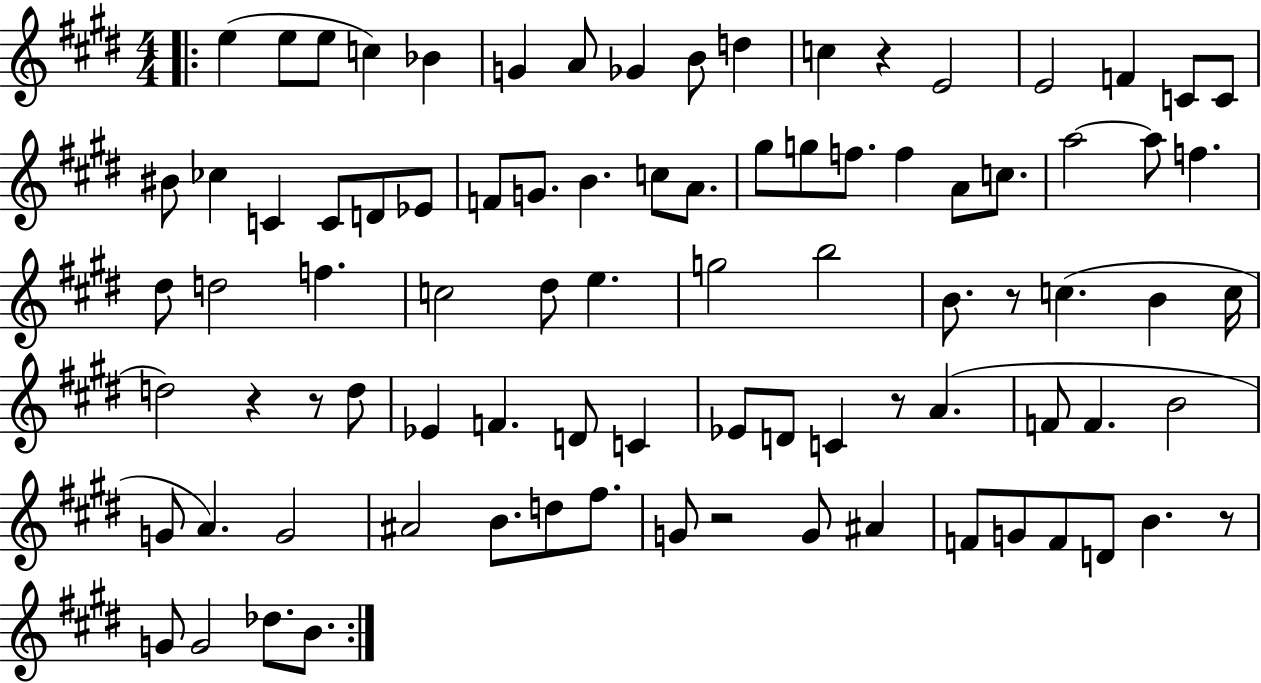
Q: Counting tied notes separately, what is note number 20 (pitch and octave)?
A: C4